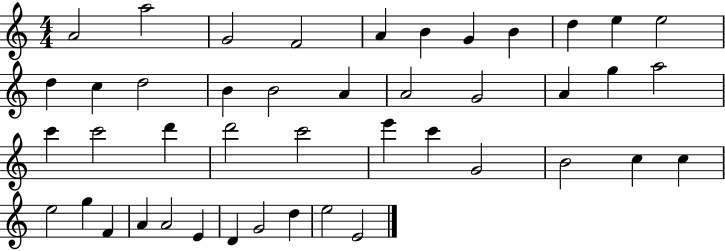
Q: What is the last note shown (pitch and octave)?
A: E4